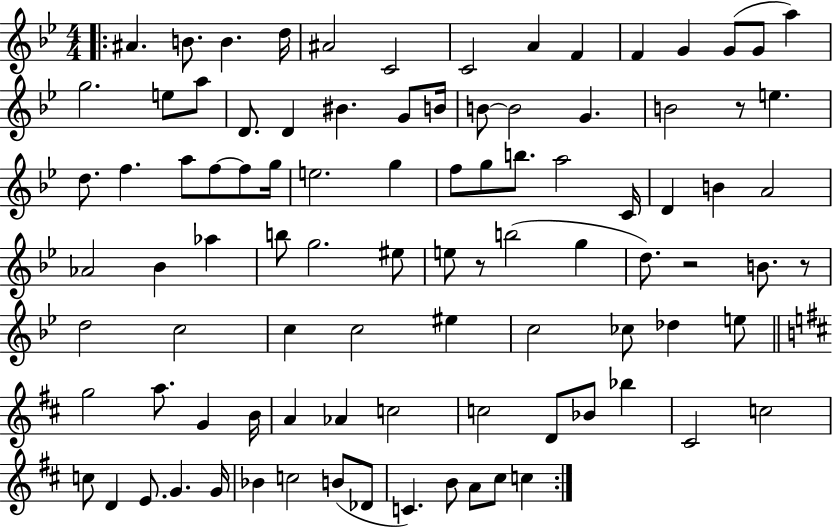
{
  \clef treble
  \numericTimeSignature
  \time 4/4
  \key bes \major
  \repeat volta 2 { \bar ".|:" ais'4. b'8. b'4. d''16 | ais'2 c'2 | c'2 a'4 f'4 | f'4 g'4 g'8( g'8 a''4) | \break g''2. e''8 a''8 | d'8. d'4 bis'4. g'8 b'16 | b'8~ b'2 g'4. | b'2 r8 e''4. | \break d''8. f''4. a''8 f''8~ f''8 g''16 | e''2. g''4 | f''8 g''8 b''8. a''2 c'16 | d'4 b'4 a'2 | \break aes'2 bes'4 aes''4 | b''8 g''2. eis''8 | e''8 r8 b''2( g''4 | d''8.) r2 b'8. r8 | \break d''2 c''2 | c''4 c''2 eis''4 | c''2 ces''8 des''4 e''8 | \bar "||" \break \key d \major g''2 a''8. g'4 b'16 | a'4 aes'4 c''2 | c''2 d'8 bes'8 bes''4 | cis'2 c''2 | \break c''8 d'4 e'8. g'4. g'16 | bes'4 c''2 b'8( des'8 | c'4.) b'8 a'8 cis''8 c''4 | }
}